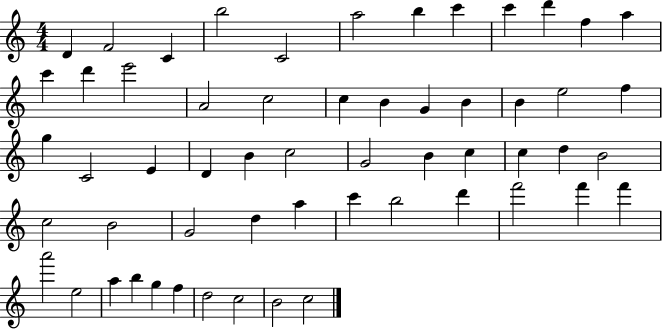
D4/q F4/h C4/q B5/h C4/h A5/h B5/q C6/q C6/q D6/q F5/q A5/q C6/q D6/q E6/h A4/h C5/h C5/q B4/q G4/q B4/q B4/q E5/h F5/q G5/q C4/h E4/q D4/q B4/q C5/h G4/h B4/q C5/q C5/q D5/q B4/h C5/h B4/h G4/h D5/q A5/q C6/q B5/h D6/q F6/h F6/q F6/q A6/h E5/h A5/q B5/q G5/q F5/q D5/h C5/h B4/h C5/h